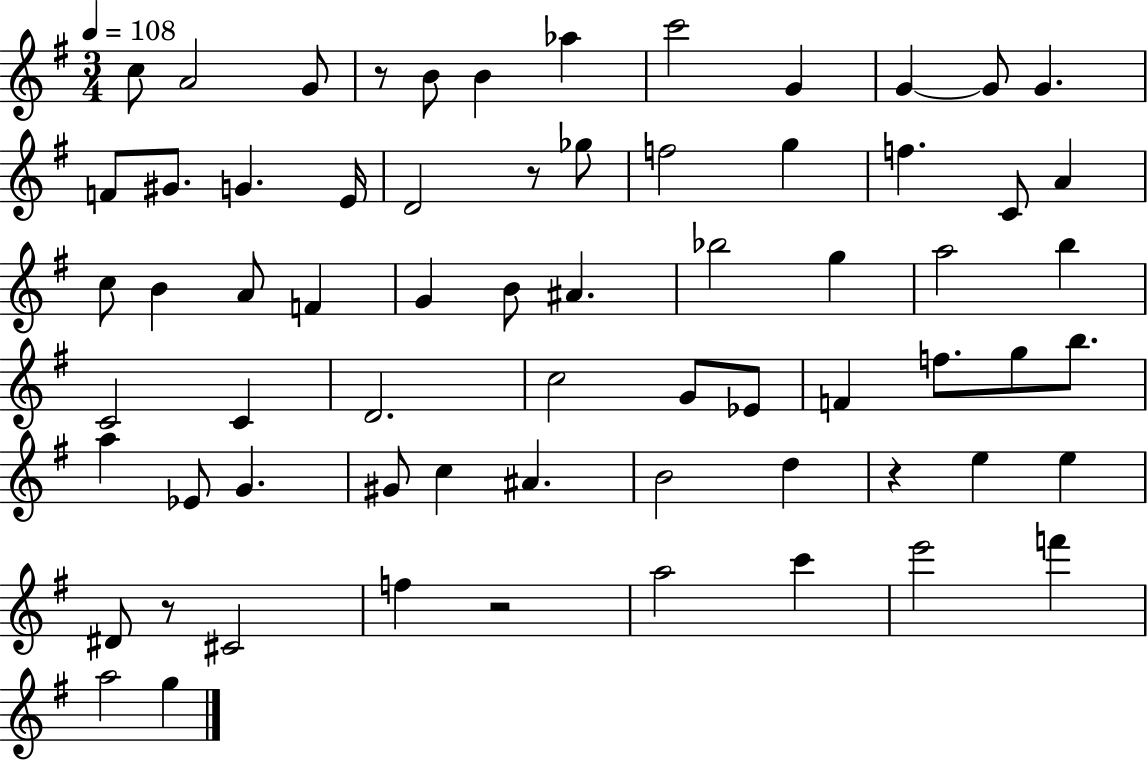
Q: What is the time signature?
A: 3/4